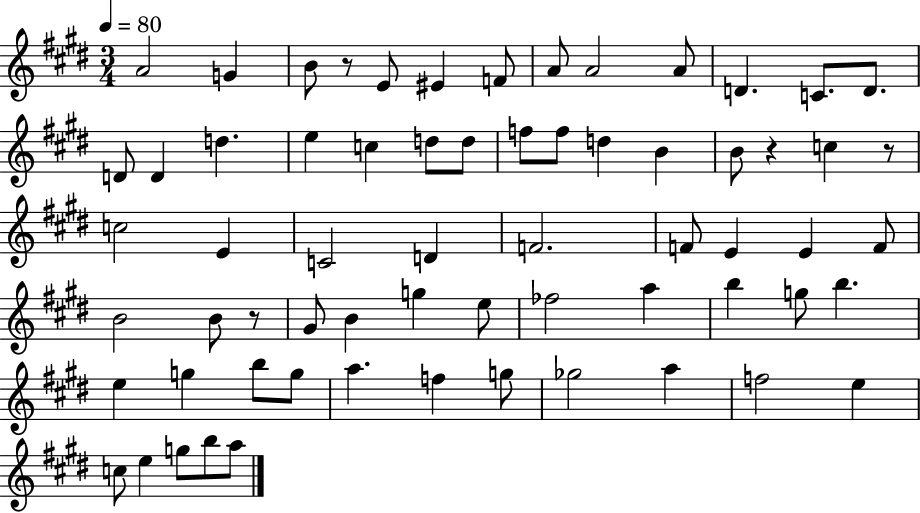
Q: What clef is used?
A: treble